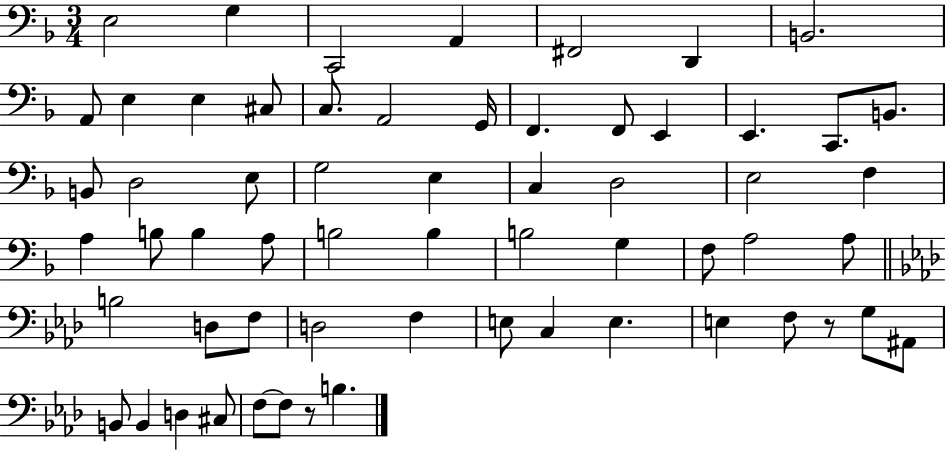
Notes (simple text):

E3/h G3/q C2/h A2/q F#2/h D2/q B2/h. A2/e E3/q E3/q C#3/e C3/e. A2/h G2/s F2/q. F2/e E2/q E2/q. C2/e. B2/e. B2/e D3/h E3/e G3/h E3/q C3/q D3/h E3/h F3/q A3/q B3/e B3/q A3/e B3/h B3/q B3/h G3/q F3/e A3/h A3/e B3/h D3/e F3/e D3/h F3/q E3/e C3/q E3/q. E3/q F3/e R/e G3/e A#2/e B2/e B2/q D3/q C#3/e F3/e F3/e R/e B3/q.